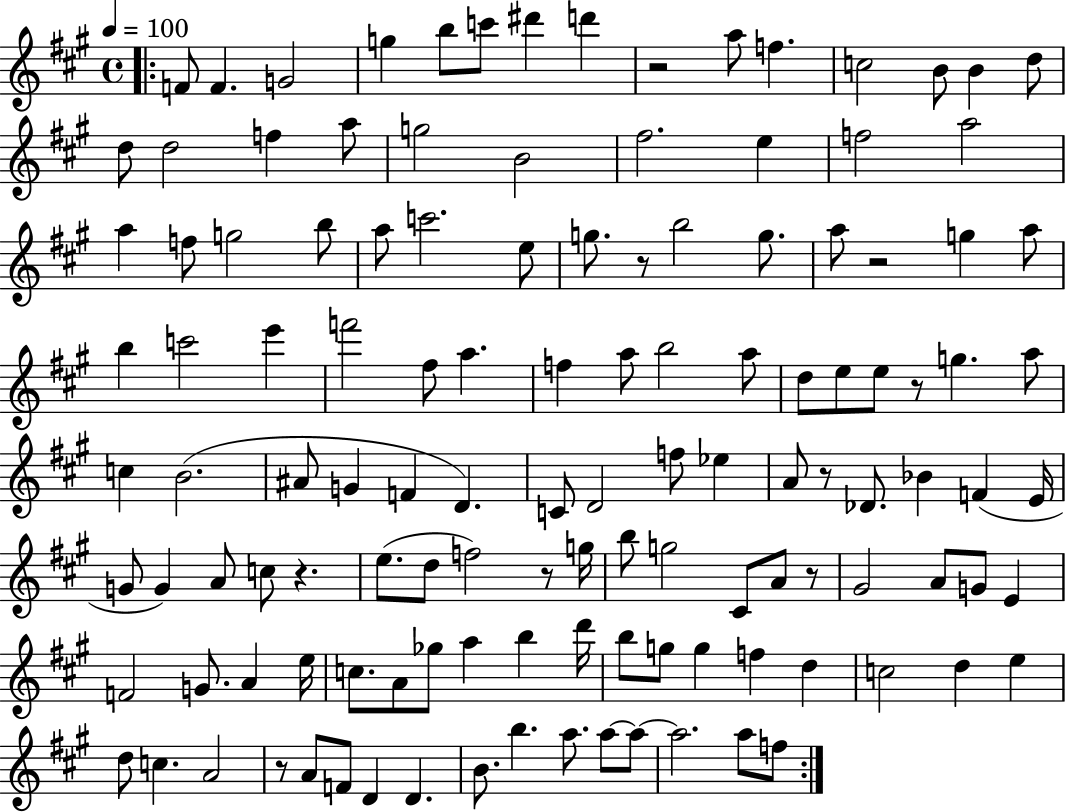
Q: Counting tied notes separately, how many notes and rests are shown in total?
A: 125